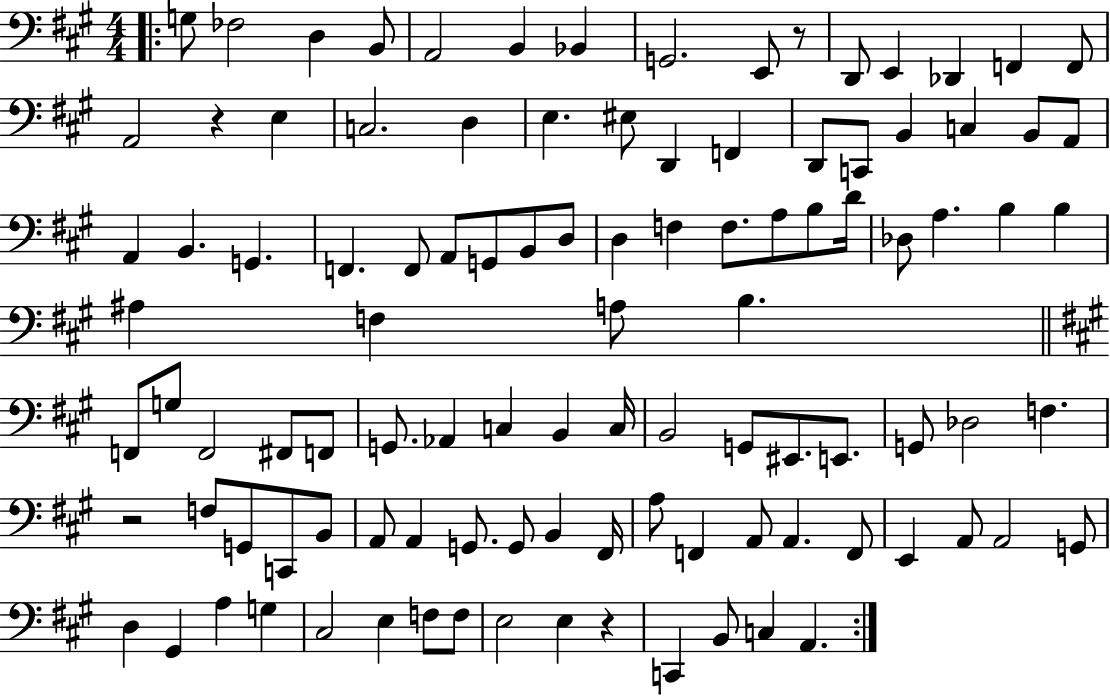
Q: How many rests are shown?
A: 4